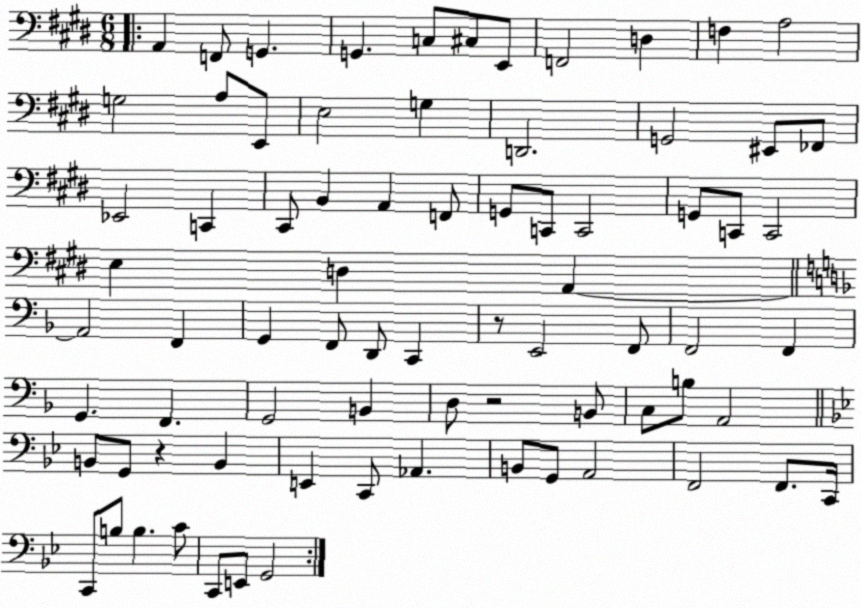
X:1
T:
M:6/8
L:1/8
K:E clef=bass
|: A,,2 =F,, =G,,3 | =G,,3 =C, ^C, E,, | =F,,4 =D,2 | =F,2 A,4 |
=G,4 A, E,, | E,4 =G,2 | =D,,6 | =G,,4 ^E,, _F,, |
_E,,4 =C,,2 | C,, B,,2 A,,2 =F,, | =G,, =C,, =C,,4 | =G,, =C,, =C,,4 |
E,2 =D,2 A,,2- ||
K:Dm clef=bass
A,,4 F,,2 | G,,2 F,, D,, C,,2 | z E,,4 F,, | F,,4 F,,2 |
G,,3 F,,3 | G,,4 =B,,2 | D, z4 =B,, | C, =B, A,,4 ||
K:Bb clef=bass
=B,, G,, z2 =B,,2 | =E,,2 C,, _A,,3 | =B,, G,, A,,4 | F,,4 F,,3/2 C,,/2 |
C,, =B, =B,3 C | C,, =E,, G,,4 :|